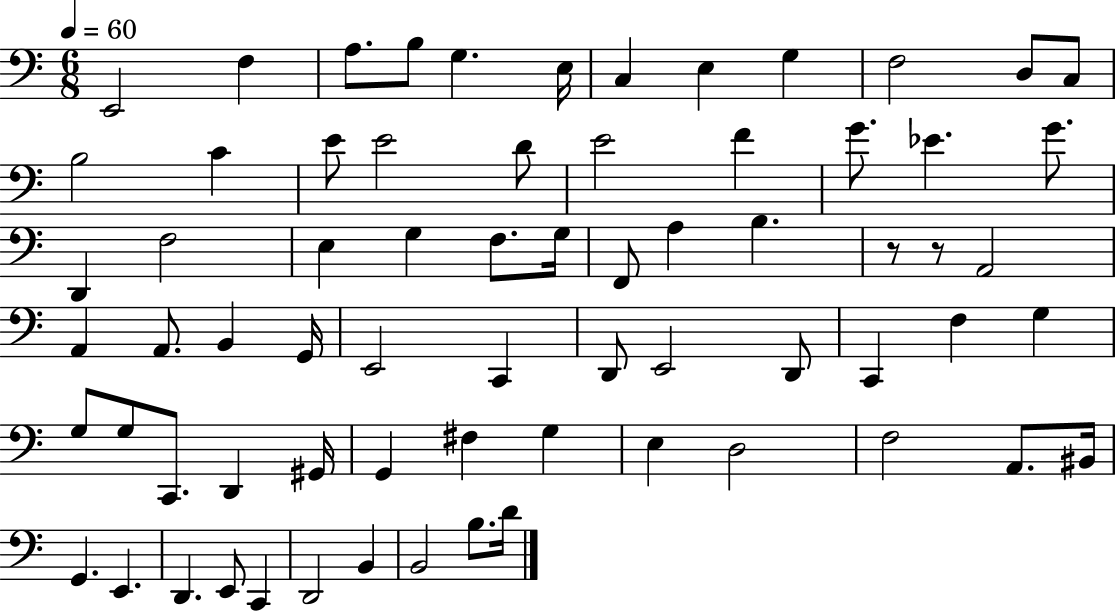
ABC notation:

X:1
T:
M:6/8
L:1/8
Q:1/4=60
K:C clef=bass
E,,4 F,2 | A,3/2 B, G,3 E,/2 | C,2 E,2 G,2 | F,4 D, C, |
B,4 C2 | E E4 D | E4 F2 | G3/2 _E3 G3/2 |
D,,2 F,4 | E,2 G,2 F,3/2 G,/2 | F,, A,2 B,3 | z z A,,4 |
A,,2 A,,3/2 B,,2 G,,/2 | E,,4 C,,2 | D,, E,,4 D,, | C,,2 F,2 G,2 |
G, G, C,,3/2 D,,2 ^G,,/2 | G,,2 ^F,2 G,2 | E,2 D,4 | F,4 A,,3/2 ^B,,/2 |
G,,3 E,,3 | D,,3 E,, C,,2 | D,,4 B,,2 | B,,4 B,3/2 D/2 |]